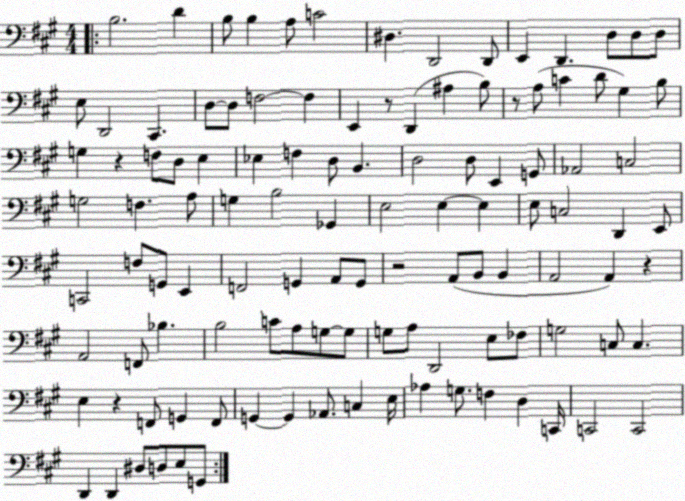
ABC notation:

X:1
T:
M:4/4
L:1/8
K:A clef=bass
|: B,6 D2 | B, B,2 A, =C4 | ^D,3 =D,,4 =D,, | E,,2 D,,3 D, D, D, |
E, D,,4 C,,3 | D,- D, =F,4- =F,2 | E,,2 z (D,,2 ^A,2 B,) | z (A, =C2 D G,2) B, |
=G,2 z2 =F, D, E,2 | _E,2 =F,2 D, B,,3 | D,4 D, E,,2 =G,, | _A,,4 =C,4 |
=G,4 =F,3 A, | =G,2 B,4 _G,,2 | E,4 E,2- E,2 | E, =C,4 D,,2 E,, |
=C,,4 =F, =G,, E,,2 | =F,,4 =G,,2 A,, =G,, | z4 (A,, B,, B,,2 | A,,4 A,,2) z2 |
A,,4 =F,, _B,3 | B,4 =C A, =G,- =G, | =G, A, D,,4 E, _F, | =G,4 =C, =C,3 |
E,2 z2 =F,, =G,,2 =F,, | =G,,2- =G,,2 _A,,3/2 =C,2 E,/2 | _A,2 =G,3/2 =F,2 D,2 =C,,/2 | =C,,4 =C,,4 |
D,,2 D,,2 ^D, =D, E, =G,, :|